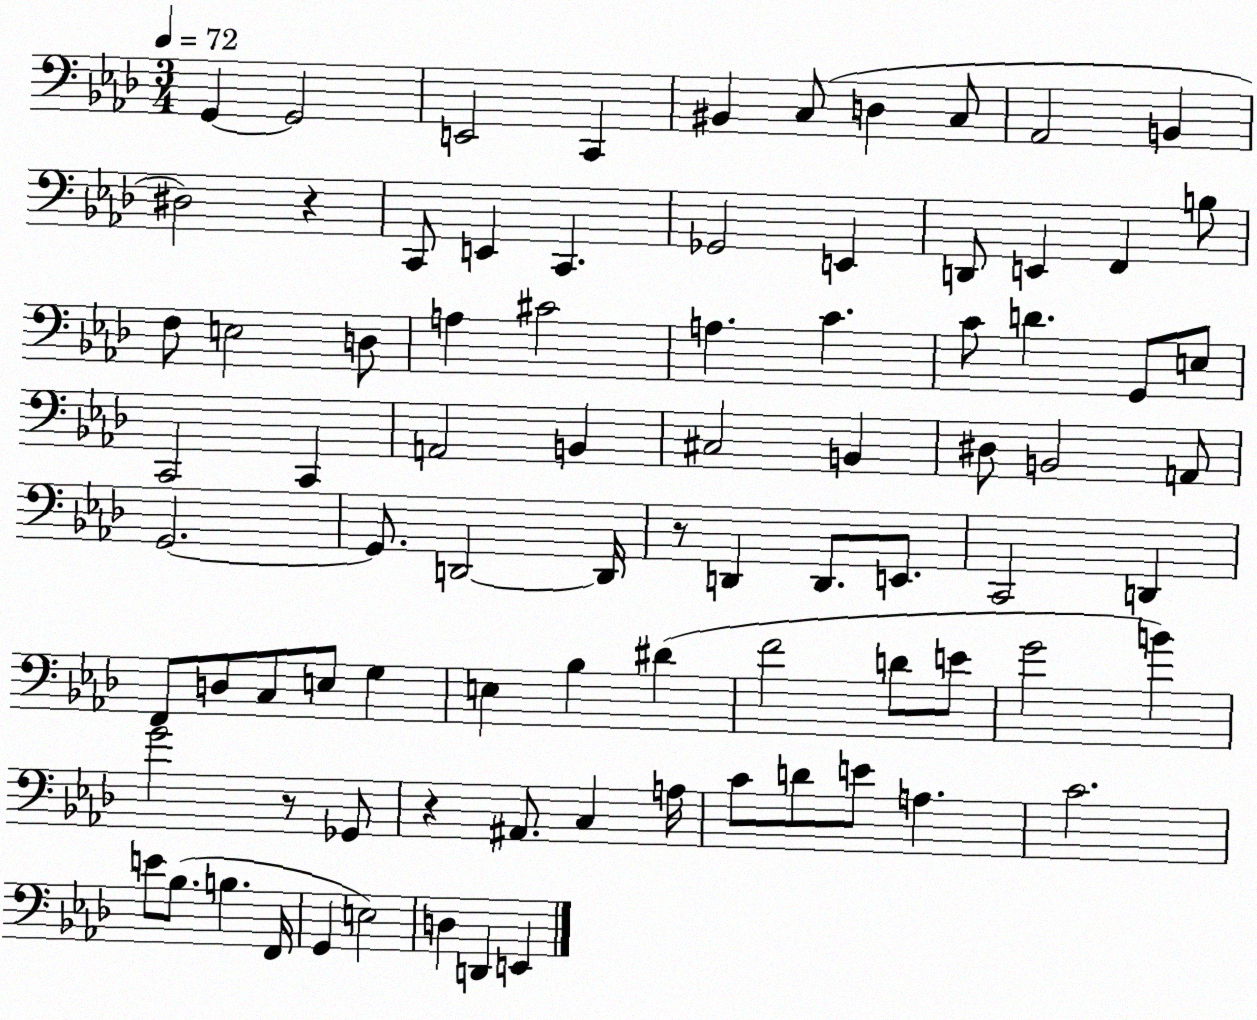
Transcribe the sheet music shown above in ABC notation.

X:1
T:
M:3/4
L:1/8
Q:1/4=72
K:Ab clef=bass
G,,2- G,,4 | =E,,4 C,,2 | ^B,,2 (C, =D,2 C, | A,,4 =B,,2 |
^D,4) z2 | C,, =E,,2 C,,3 | _G,,4 =E,,2 | =D,, =E,,2 F,,2 =B, |
F, =E,4 =D, | =A,2 ^C4 | =A,3 C3 | C =D3 G,, =E, |
C,,4 C,,2 | =A,,4 =B,,2 | ^C,4 =B,,2 | ^D, =B,,4 =A,, |
G,,6- | G,,3/2 =D,,4- =D,,/2 | z =D,,2 =D,,3/2 =E,,3/2 | C,,4 =D,,2 |
F,, =D, C, =E, G,2 | =E,2 B,2 (^D2 | F4 =D =E | G4 =B2) |
G4 z _G,, | z2 ^A,,3/2 C,2 =A,/2 | C =D =E =A,3 | C6 |
=E (B,3/2 =B,3 F,,/2 | G,,2 =E,4) | =D,2 =D,,2 =E,,2 |]